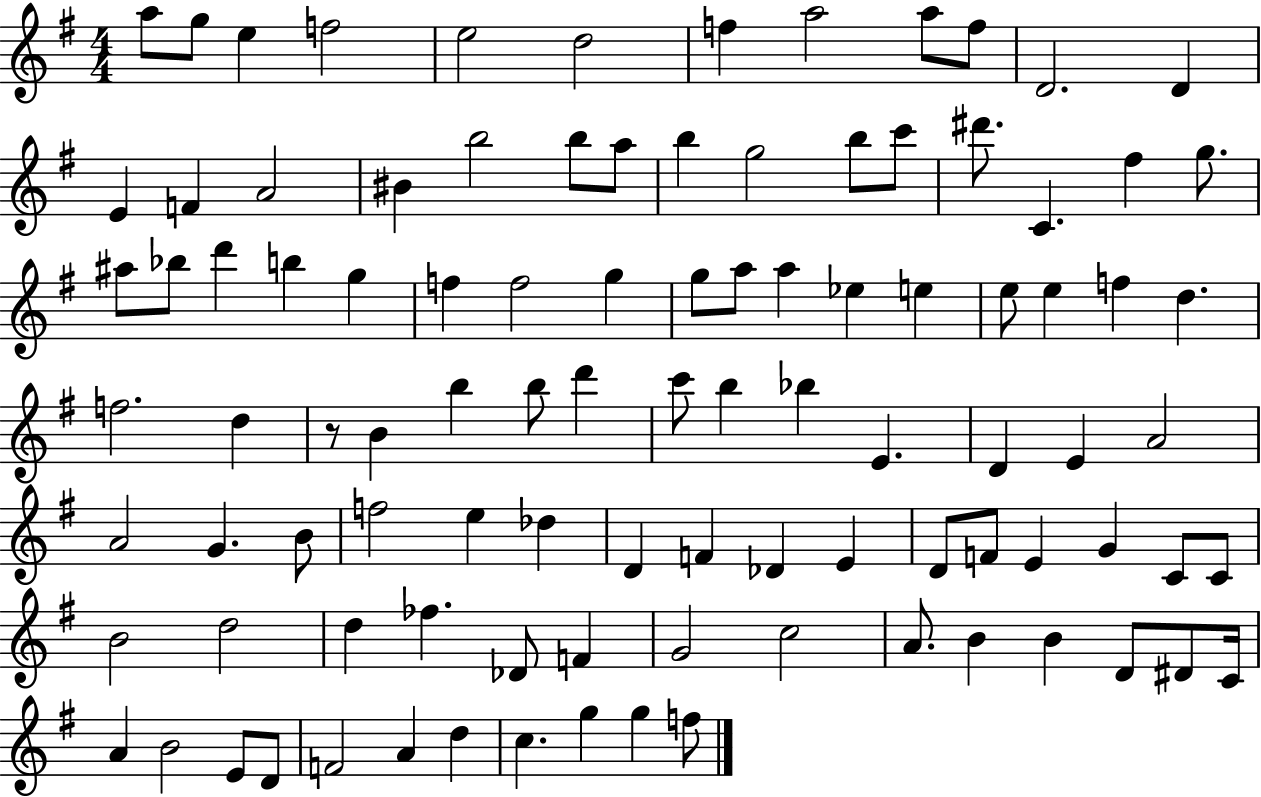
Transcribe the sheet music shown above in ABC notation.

X:1
T:
M:4/4
L:1/8
K:G
a g e2 =f4 | e4 d4 | =f2 a4 a =f | D6 D2 |
E2 =F2 A4 | ^B2 =b4 =b a | b2 g4 b c' | ^d'3/2 C3 f2 g3/2 |
^a _b d'2 =b2 g2 | =f2 =f4 g2 | g a a2 _e2 =e2 | e e2 =f2 d3 |
=f6 d2 | z B2 b2 b d'2 | c' b2 _b2 E3 | D2 E2 A4 |
A4 G3 B | =f4 e2 _d2 | D2 =F2 _D2 E2 | D =F E2 G2 C C |
B4 d4 | d2 _f3 _D =F2 | G4 c4 | A3/2 B2 B2 D ^D C/2 |
A2 B4 E D | =F4 A2 d2 | c3 g2 g2 =f |]